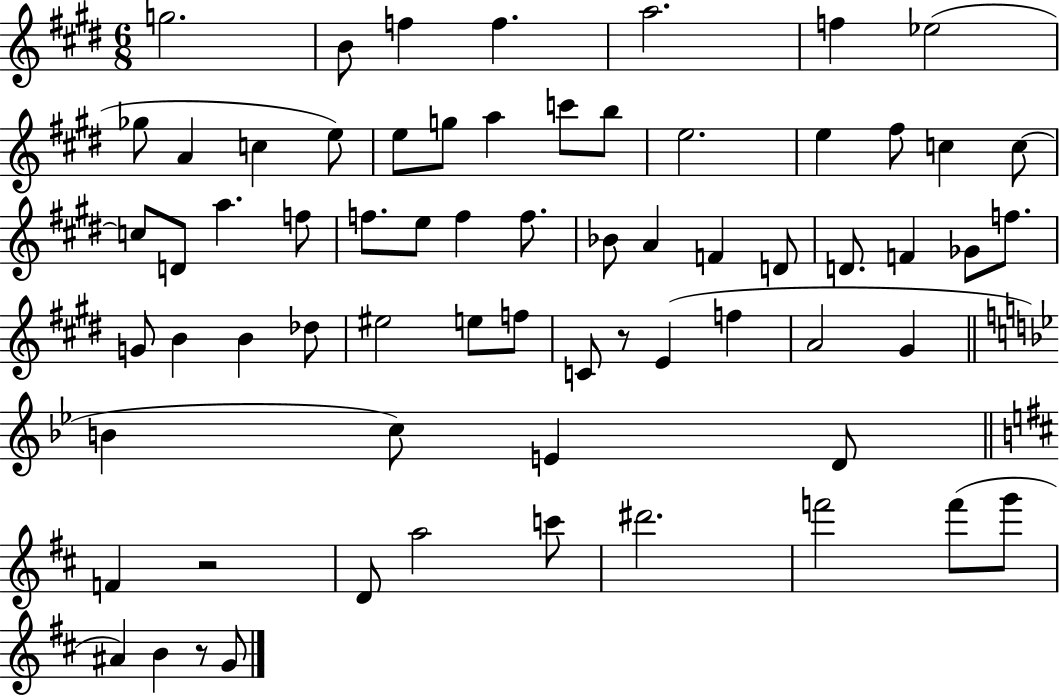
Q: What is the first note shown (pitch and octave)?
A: G5